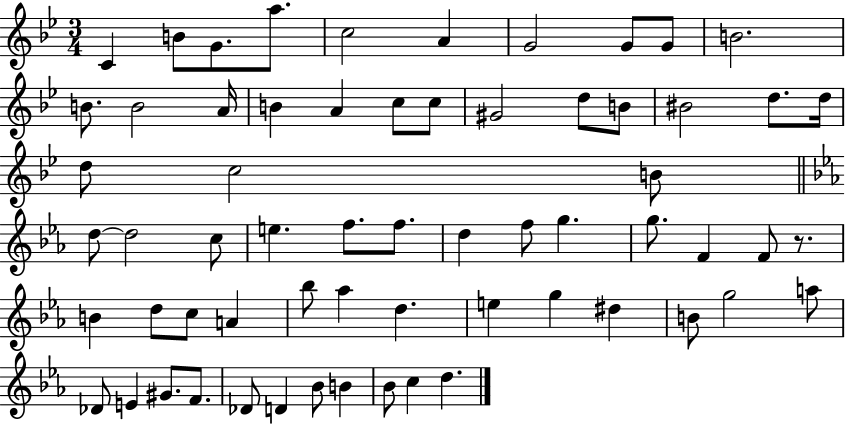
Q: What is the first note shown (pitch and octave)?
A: C4